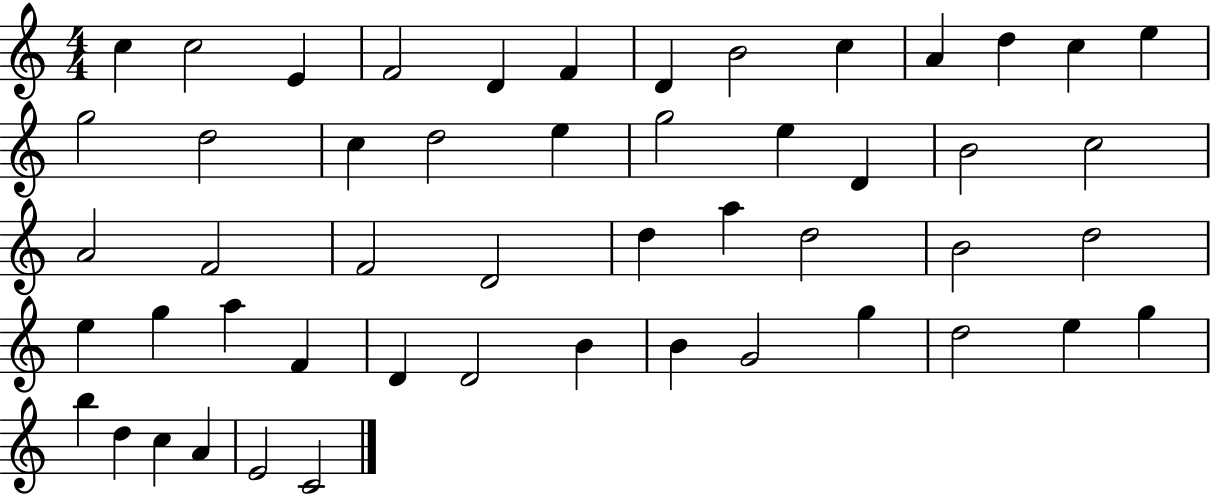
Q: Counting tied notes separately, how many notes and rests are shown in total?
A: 51